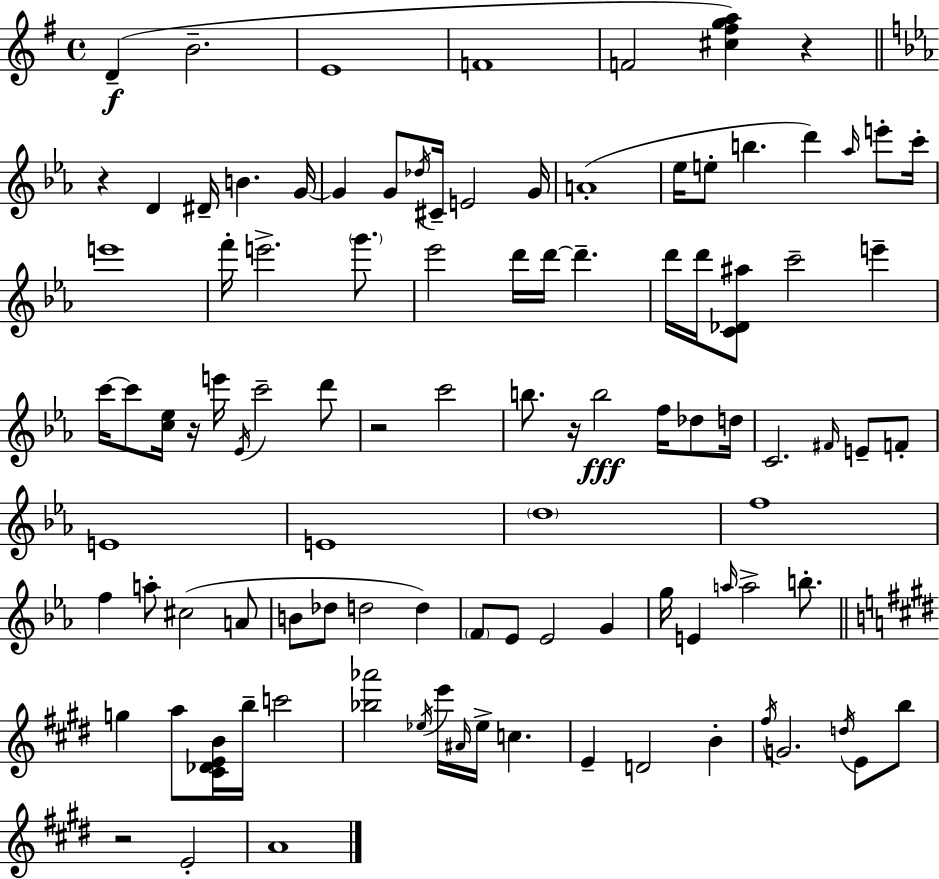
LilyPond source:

{
  \clef treble
  \time 4/4
  \defaultTimeSignature
  \key e \minor
  d'4--(\f b'2.-- | e'1 | f'1 | f'2 <cis'' fis'' g'' a''>4) r4 | \break \bar "||" \break \key c \minor r4 d'4 dis'16-- b'4. g'16~ | g'4 g'8 \acciaccatura { des''16 } cis'16-- e'2 g'16 | a'1-.( | ees''16 e''8-. b''4. d'''4) \grace { aes''16 } e'''8-. c'''16-. | \break e'''1 | f'''16-. e'''2.-> \parenthesize g'''8. | ees'''2 d'''16 d'''16~ d'''4.-- | d'''16 d'''16 <c' des' ais''>8 c'''2-- e'''4-- | \break c'''16~ c'''8 <c'' ees''>16 r16 e'''16 \acciaccatura { ees'16 } c'''2-- d'''8 | r2 c'''2 | b''8. r16 b''2\fff f''16 des''8 d''16 | c'2. \grace { fis'16 } e'8-- f'8-. | \break e'1 | e'1 | \parenthesize d''1 | f''1 | \break f''4 a''8-. cis''2( a'8 | b'8 des''8 d''2 d''4) | \parenthesize f'8 ees'8 ees'2 g'4 | g''16 e'4 \grace { a''16 } a''2-> b''8.-. | \break \bar "||" \break \key e \major g''4 a''8 <cis' des' e' b'>16 b''16-- c'''2 | <bes'' aes'''>2 \acciaccatura { ees''16 } e'''16 \grace { ais'16 } ees''16-> c''4. | e'4-- d'2 b'4-. | \acciaccatura { fis''16 } g'2. \acciaccatura { d''16 } e'8 b''8 | \break r2 e'2-. | a'1 | \bar "|."
}